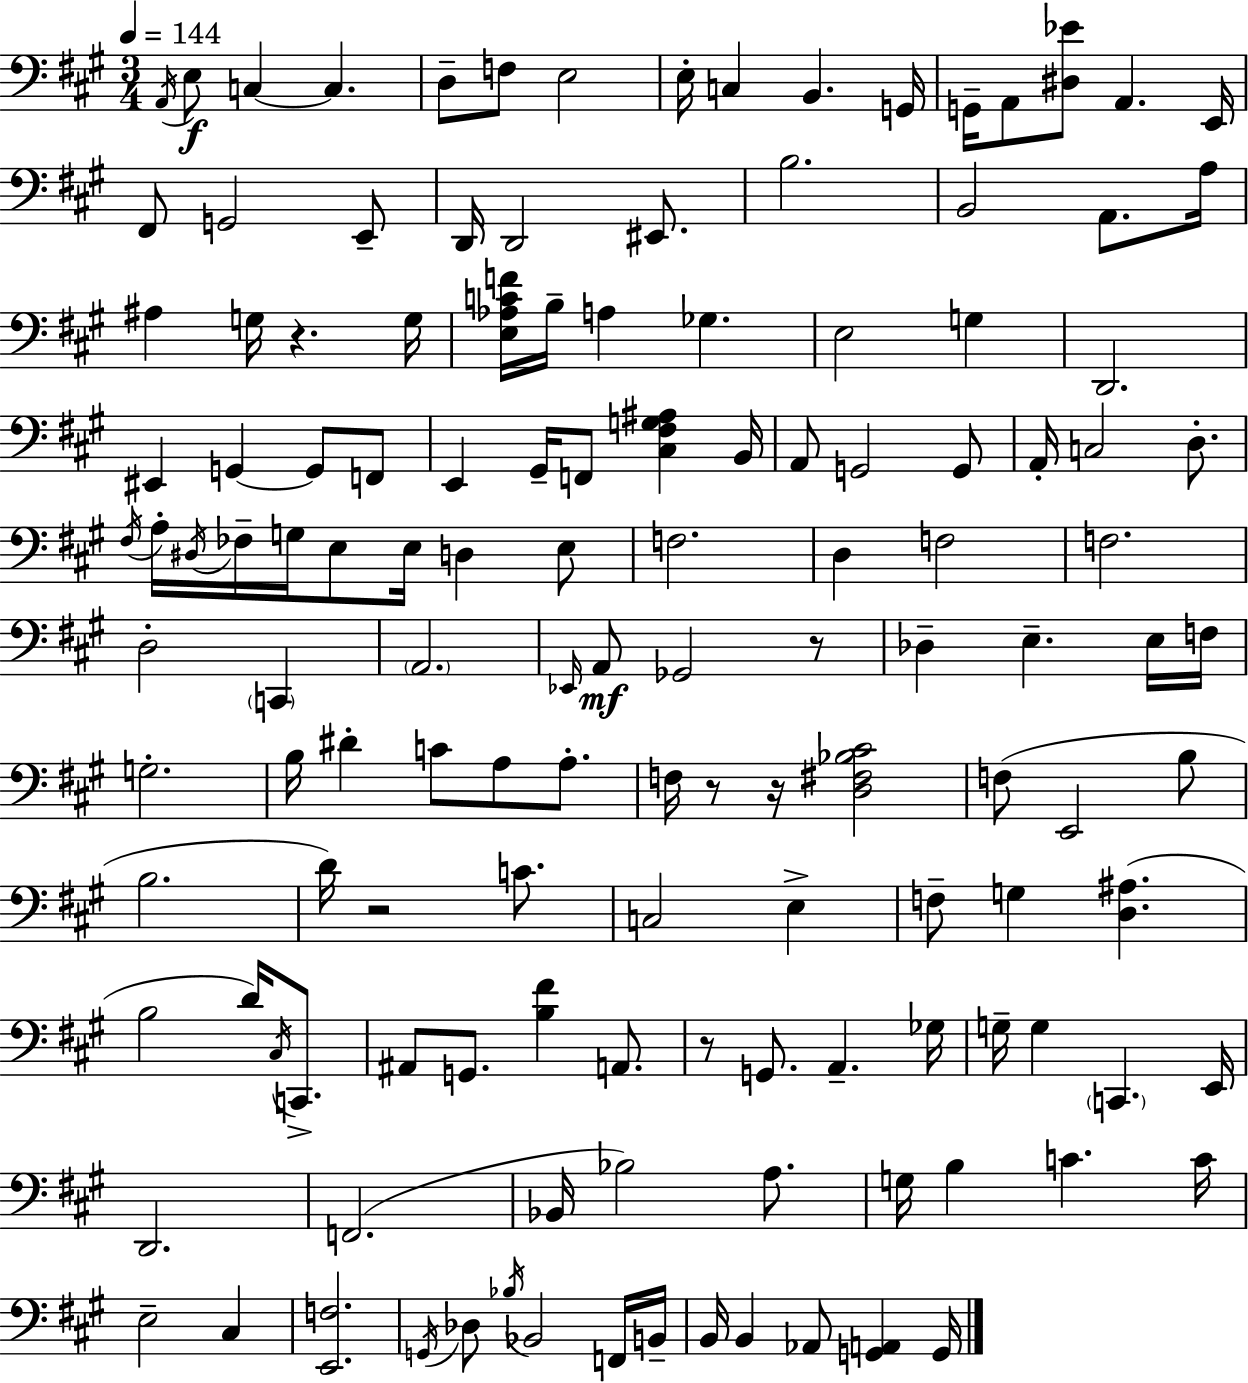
{A2/s} E3/e C3/q C3/q. D3/e F3/e E3/h E3/s C3/q B2/q. G2/s G2/s A2/e [D#3,Eb4]/e A2/q. E2/s F#2/e G2/h E2/e D2/s D2/h E#2/e. B3/h. B2/h A2/e. A3/s A#3/q G3/s R/q. G3/s [E3,Ab3,C4,F4]/s B3/s A3/q Gb3/q. E3/h G3/q D2/h. E#2/q G2/q G2/e F2/e E2/q G#2/s F2/e [C#3,F#3,G3,A#3]/q B2/s A2/e G2/h G2/e A2/s C3/h D3/e. {F#3/s} A3/s {D#3/s} Fb3/s G3/s E3/e E3/s D3/q E3/e F3/h. D3/q F3/h F3/h. D3/h C2/q A2/h. {Eb2/s} A2/e Gb2/h R/e Db3/q E3/q. E3/s F3/s G3/h. B3/s D#4/q C4/e A3/e A3/e. F3/s R/e R/s [D3,F#3,Bb3,C#4]/h F3/e E2/h B3/e B3/h. D4/s R/h C4/e. C3/h E3/q F3/e G3/q [D3,A#3]/q. B3/h D4/s {C#3/s} C2/e. A#2/e G2/e. [B3,F#4]/q A2/e. R/e G2/e. A2/q. Gb3/s G3/s G3/q C2/q. E2/s D2/h. F2/h. Bb2/s Bb3/h A3/e. G3/s B3/q C4/q. C4/s E3/h C#3/q [E2,F3]/h. {G2/s} Db3/e {Bb3/s} Bb2/h F2/s B2/s B2/s B2/q Ab2/e [G2,A2]/q G2/s